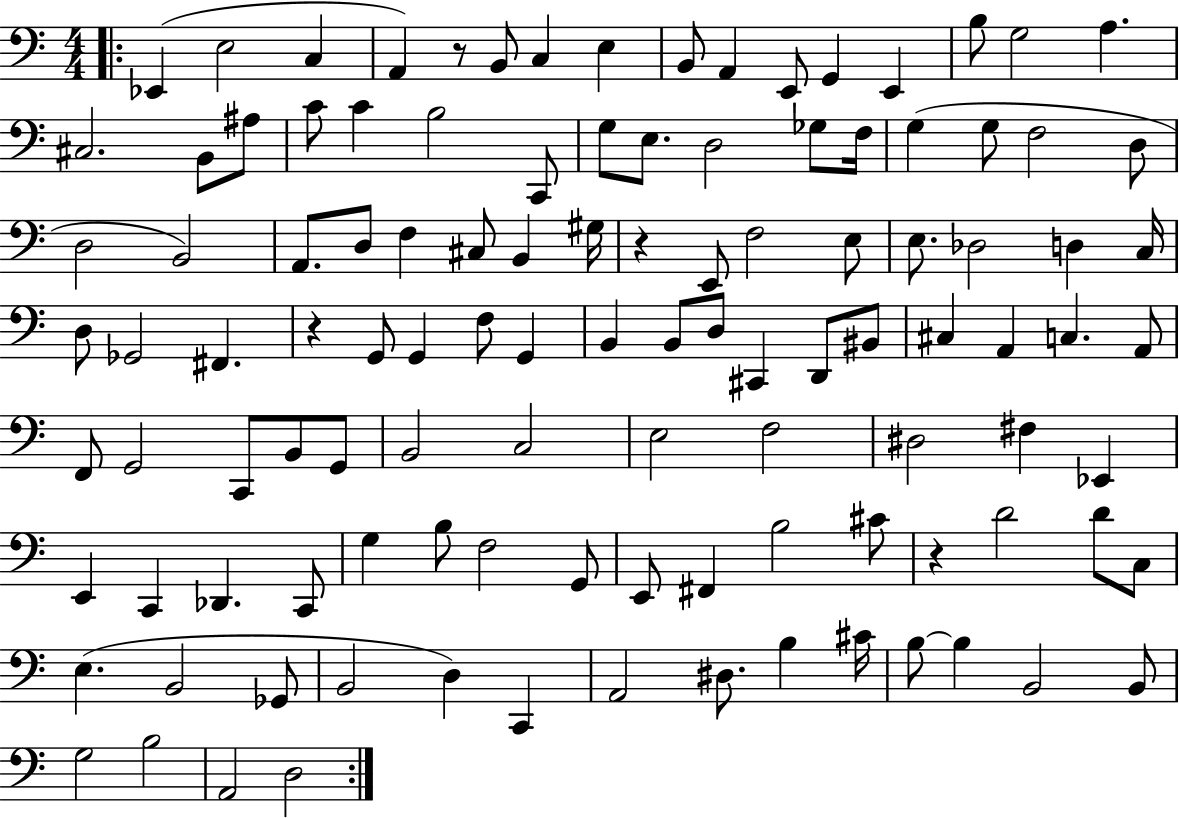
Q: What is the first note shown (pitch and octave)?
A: Eb2